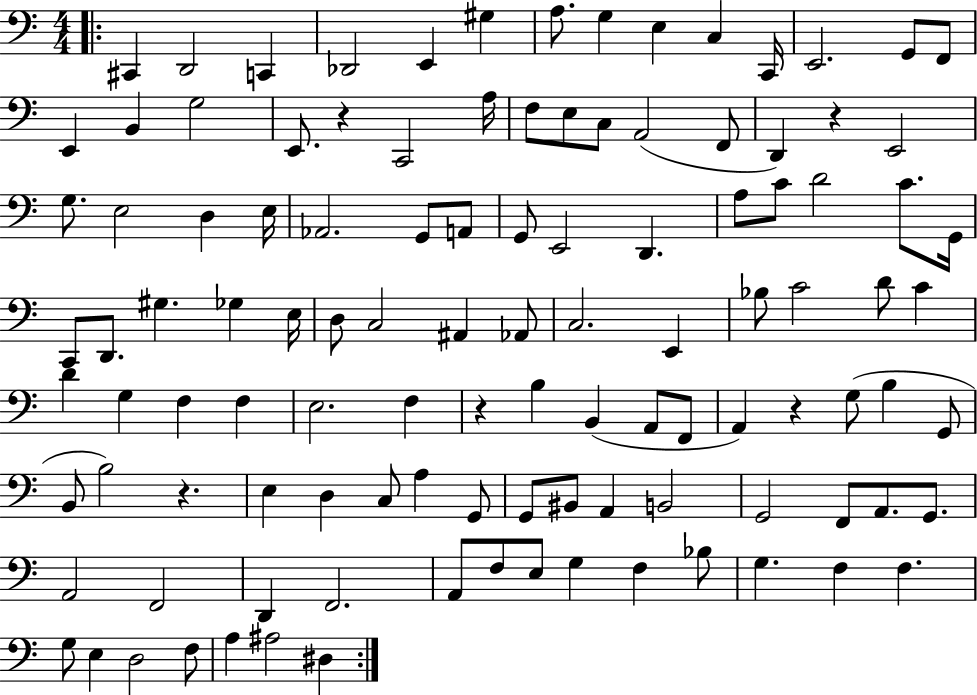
X:1
T:
M:4/4
L:1/8
K:C clef=bass
|: ^C,,2 D,,4 =C,,2 | _D,,4 E,,2 ^G,2 | A,3/2 G,2 E,2 C,2 C,,/2 | E,,6 G,, F,, |
E,,2 B,,2 G,4 | E,,3/2 z2 C,,4 A,/2 | F, E, C, (A,,4 F,, | D,,2) z2 E,,4 |
G,3/2 E,4 D,2 E,/2 | _A,,6 G,, =A,, | G,, E,,4 D,,3 | A, C D4 C3/2 G,,/2 |
C,, D,,3/2 ^G,3 _G,2 E,/2 | D, C,4 ^A,,2 _A,, | C,6 E,,2 | _B, C4 D C2 |
D2 G,2 F,2 F,2 | E,6 F,2 | z2 B,2 (B,,2 A,, F,, | A,,2) z2 (G, B,2 G,, |
B,, B,4) z3 | E,2 D,2 C, A,2 G,, | G,, ^B,, A,,2 =B,,4 | G,,4 F,, A,,3/2 G,,3/2 |
A,,4 F,,4 | D,,2 F,,6 | A,, F, E, G,2 F,2 _B, | G,3 F,2 F,3 |
G, E,2 D,4 F, | A,2 ^A,4 ^D,2 :|